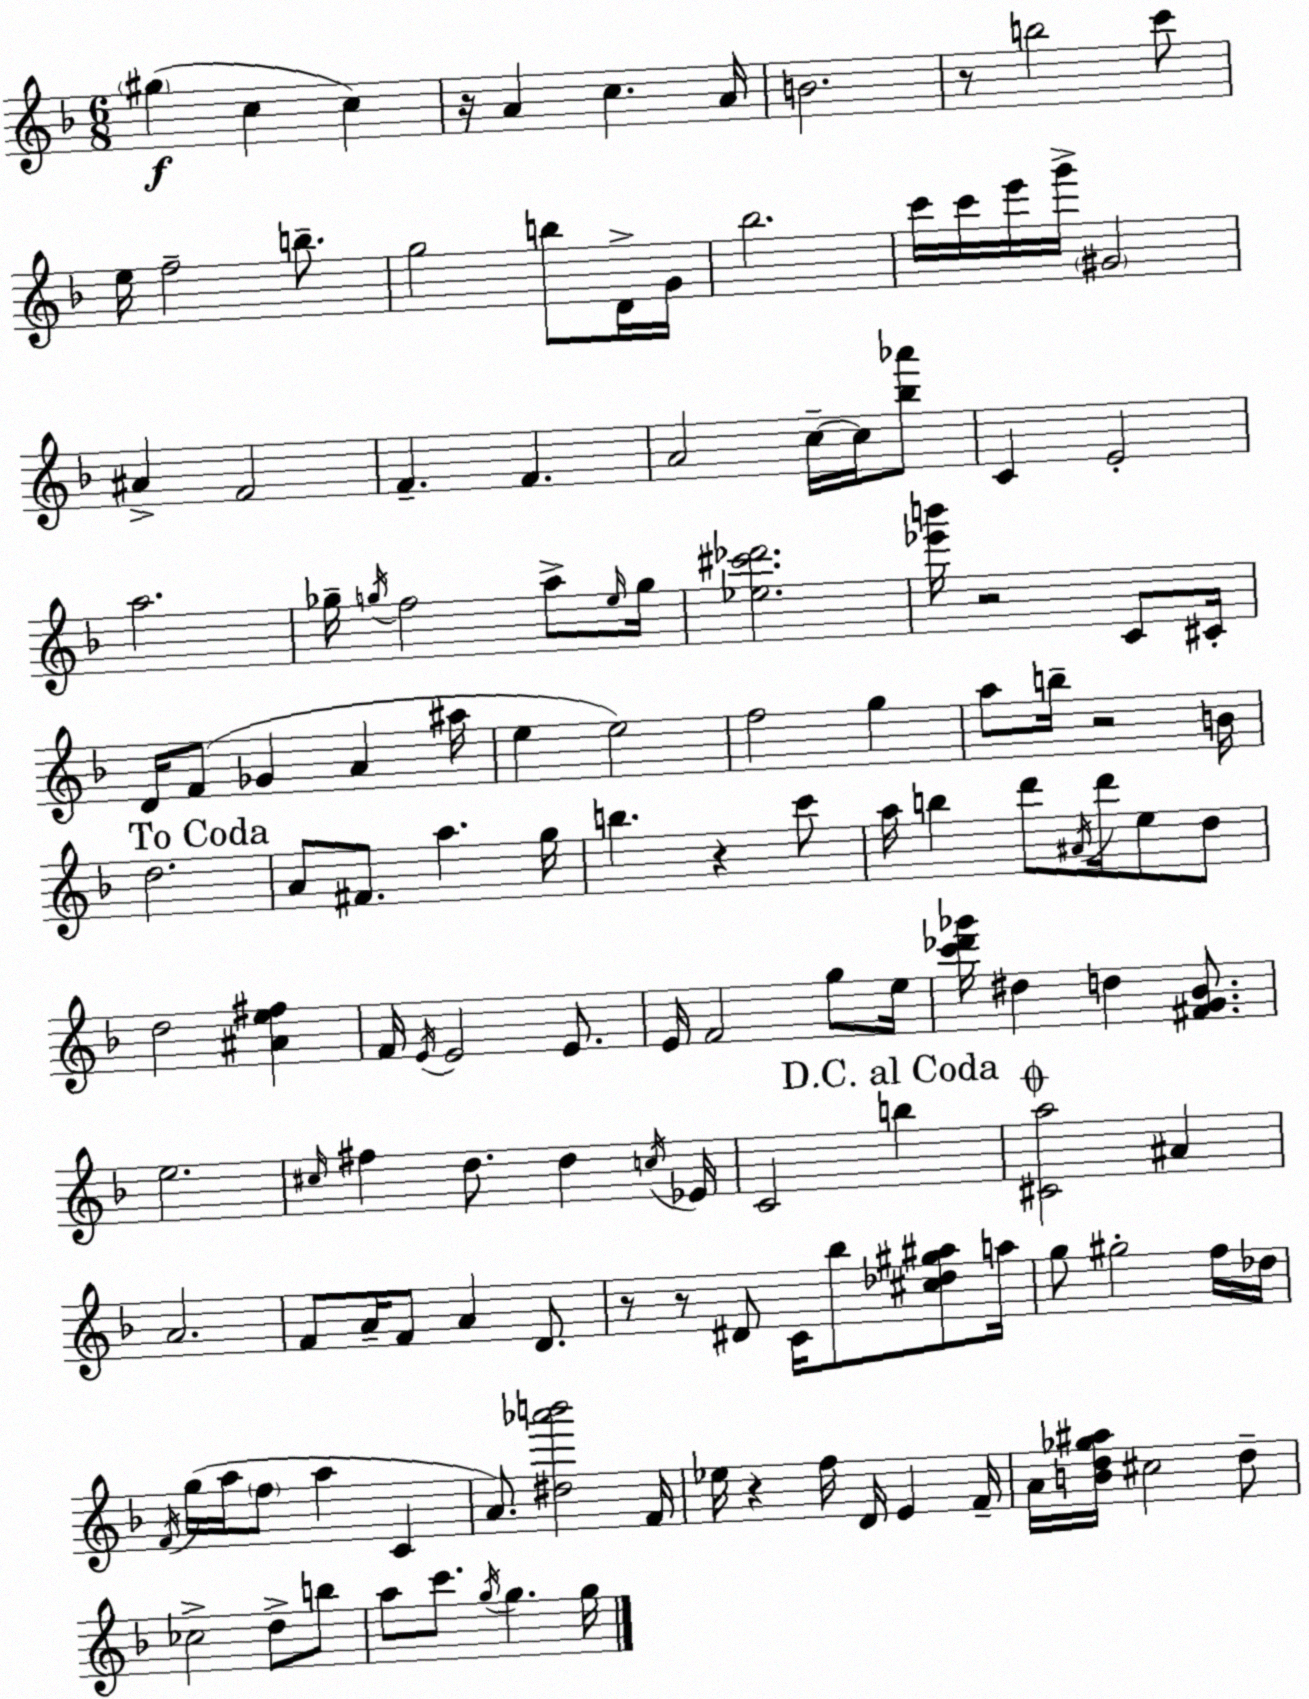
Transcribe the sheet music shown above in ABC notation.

X:1
T:
M:6/8
L:1/8
K:Dm
(!f!^g2 c2 c2) | z/2 A2 c3 A/2 | =B6 | z =b4 c' |
e/2 !tenuto!f4 !tenuto!=b3/2 | g4 =b !accent!D/2 G/2 | b6 | c'/2 c'/2 e'/2 !accent!g'/2 ^G4 |
!accent!^A2 F4 | !tenuto!F3 F3 | A4 !tenuto!c/2- c/2 [b_a'] | C2 .E4 |
a6 | !tenuto!_g/2 {/=g/2} f4 !accent!a {e/2} =g/2 | [_e^c'_d']6 | [_e'=b']/2 z4 C .^C/2 |
D/2 (F _G2 A2 ^a/2 | e2 e4) | f4 g2 | a !tenuto!=b/2 z4 =B/2 |
d6 "^To Coda"| A ^F3/2 a3 g/2 | =b3 z2 c' | a/2 =b2 d' {/^A/2} d'/2 e d |
d4 [^Ae^f]2 | F/2 {/E/2} E4 E3/2 | E/2 F4 g e/2 | [c'_d'_g']/2 ^d2 =d2 [^F=GB]3/2 |
e6 | {^c/2} ^f2 d3/2 d2 {/=c/2} _E/2 | C4 =b2 "^D.C. al Coda"| !coda![^Ca]4 ^A2 |
A6 | F !tenuto!A/2 F A2 D3/2 | z z ^D C/2 b [^c_d^g^a] =a/2 | g .^g4 f/2 _d/2 |
{/F/2} (g/2 a/2 f a2 C2 | A3/2) [^d_a'=b']4 F/2 | _e/2 z2 f/2 D/2 =E2 !tenuto!F/2 | A/2 [=Bd_g^a]/2 ^c4 !tenuto!d |
!accent!_c4 !accent!d =b | a c'3/2 {/g/2} g3 g/2 |]